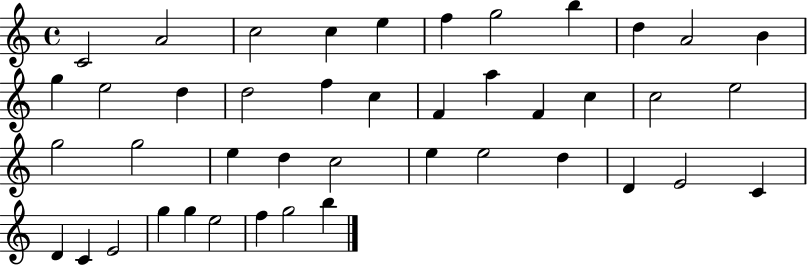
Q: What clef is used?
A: treble